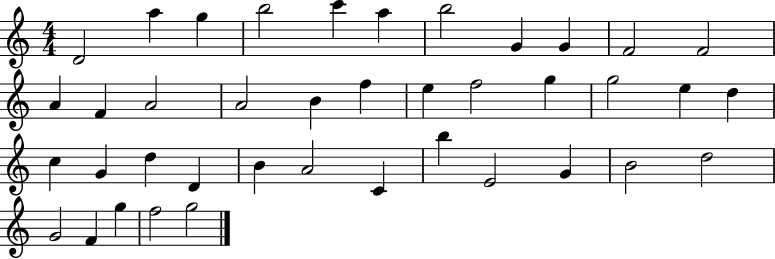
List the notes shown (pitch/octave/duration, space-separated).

D4/h A5/q G5/q B5/h C6/q A5/q B5/h G4/q G4/q F4/h F4/h A4/q F4/q A4/h A4/h B4/q F5/q E5/q F5/h G5/q G5/h E5/q D5/q C5/q G4/q D5/q D4/q B4/q A4/h C4/q B5/q E4/h G4/q B4/h D5/h G4/h F4/q G5/q F5/h G5/h